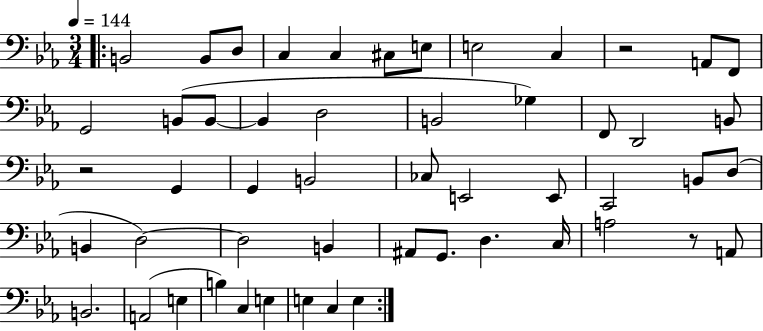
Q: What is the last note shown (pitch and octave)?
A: E3